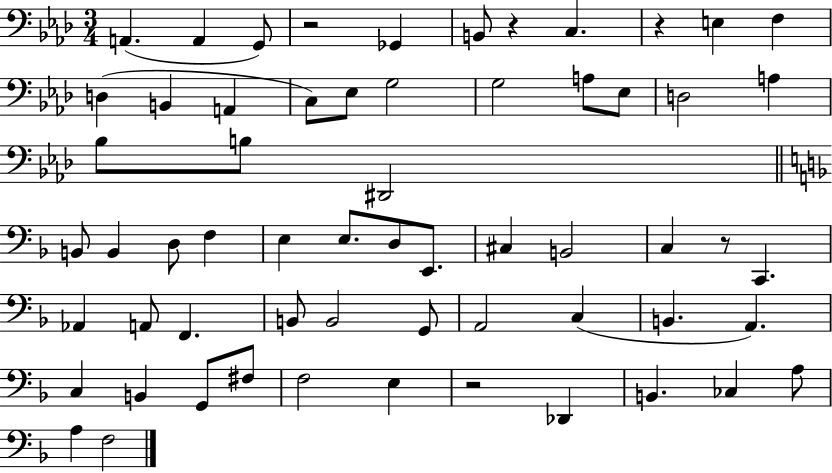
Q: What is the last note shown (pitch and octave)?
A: F3